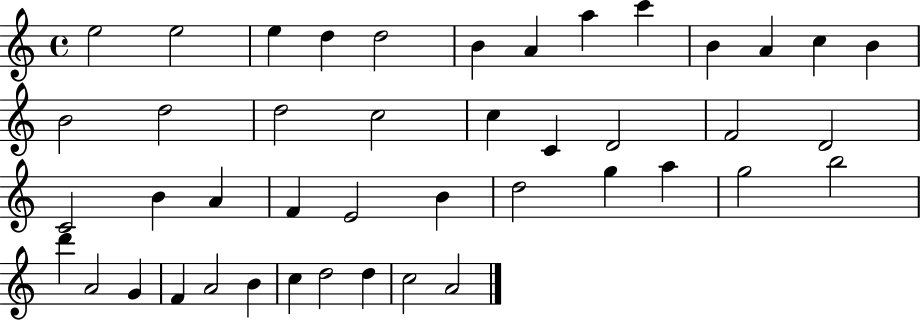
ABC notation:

X:1
T:
M:C
L:1/8
K:C
e4 e4 | e2 d2 d4 | B2 A2 a2 c'2 | B2 A2 c2 B2 |
B4 d4 | d4 c4 | c2 C2 D4 | F4 D4 |
C4 B2 A2 | F2 E4 B2 | d4 g2 a2 | g4 b4 |
d'2 A4 G2 | F2 A4 B2 | c2 d4 d2 | c4 A4 |]